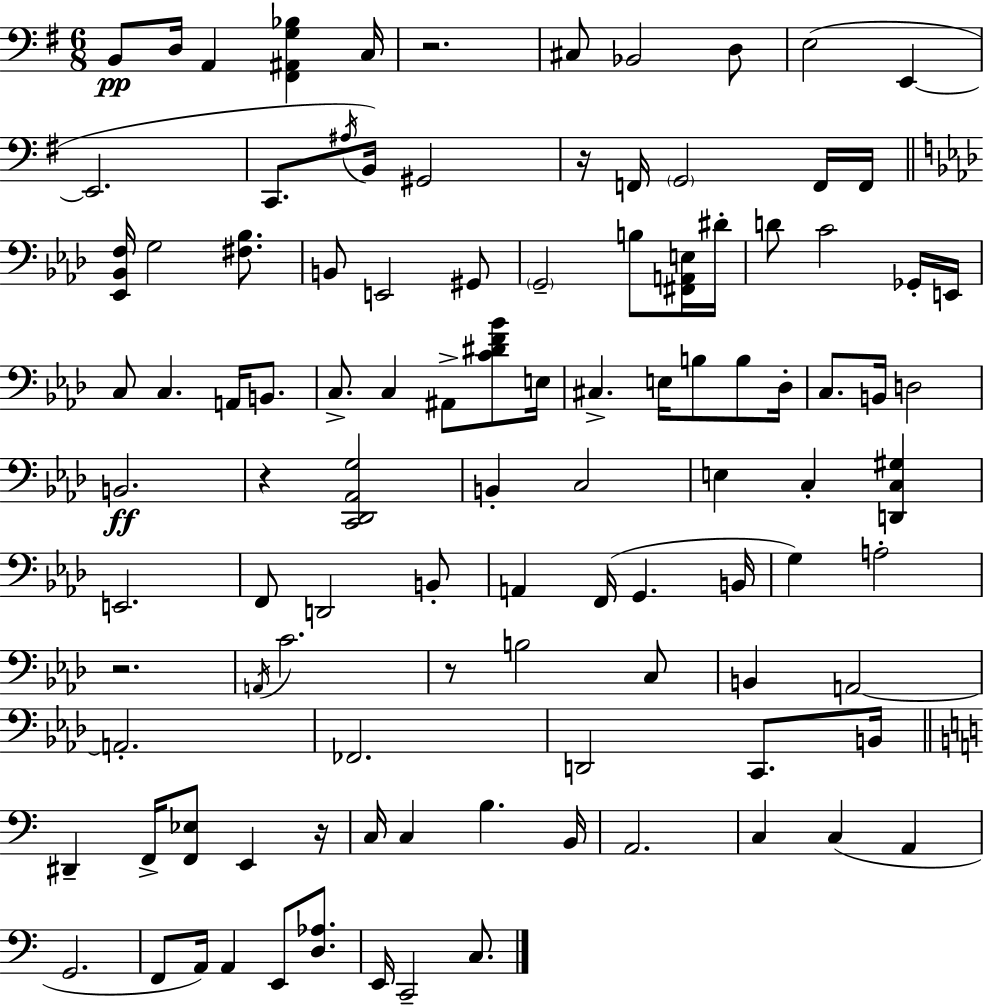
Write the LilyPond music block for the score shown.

{
  \clef bass
  \numericTimeSignature
  \time 6/8
  \key e \minor
  b,8\pp d16 a,4 <fis, ais, g bes>4 c16 | r2. | cis8 bes,2 d8 | e2( e,4~ | \break e,2. | c,8. \acciaccatura { ais16 } b,16) gis,2 | r16 f,16 \parenthesize g,2 f,16 f,16 | \bar "||" \break \key aes \major <ees, bes, f>16 g2 <fis bes>8. | b,8 e,2 gis,8 | \parenthesize g,2-- b8 <fis, a, e>16 dis'16-. | d'8 c'2 ges,16-. e,16 | \break c8 c4. a,16 b,8. | c8.-> c4 ais,8-> <c' dis' f' bes'>8 e16 | cis4.-> e16 b8 b8 des16-. | c8. b,16 d2 | \break b,2.\ff | r4 <c, des, aes, g>2 | b,4-. c2 | e4 c4-. <d, c gis>4 | \break e,2. | f,8 d,2 b,8-. | a,4 f,16( g,4. b,16 | g4) a2-. | \break r2. | \acciaccatura { a,16 } c'2. | r8 b2 c8 | b,4 a,2~ | \break a,2.-. | fes,2. | d,2 c,8. b,16 | \bar "||" \break \key a \minor dis,4-- f,16-> <f, ees>8 e,4 r16 | c16 c4 b4. b,16 | a,2. | c4 c4( a,4 | \break g,2. | f,8 a,16) a,4 e,8 <d aes>8. | e,16 c,2-- c8. | \bar "|."
}